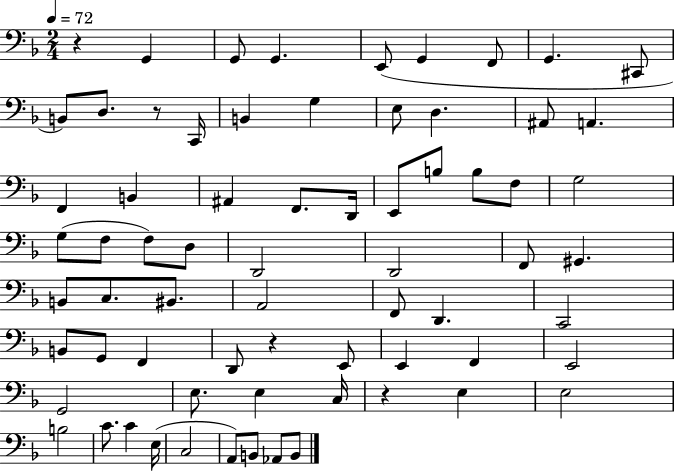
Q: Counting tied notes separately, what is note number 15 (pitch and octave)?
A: D3